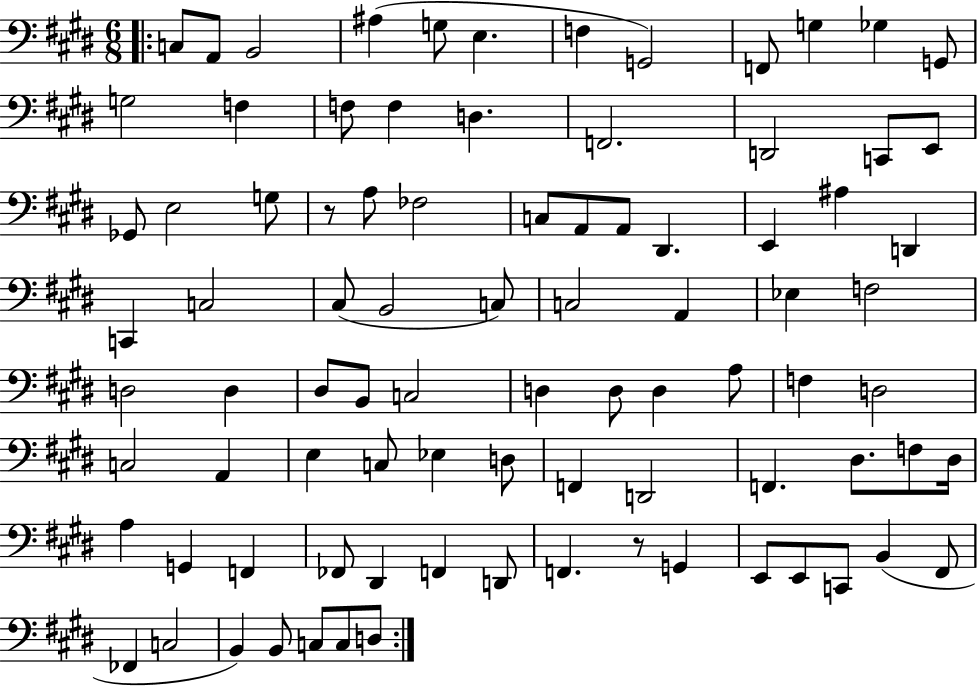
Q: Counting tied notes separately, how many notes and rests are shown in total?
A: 88